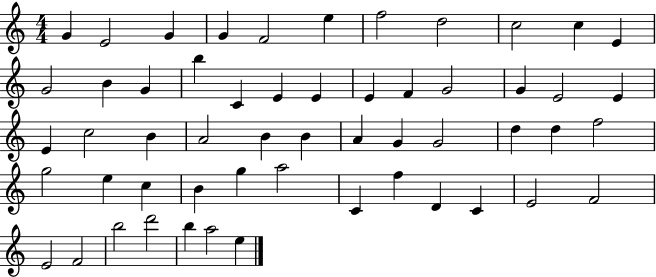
{
  \clef treble
  \numericTimeSignature
  \time 4/4
  \key c \major
  g'4 e'2 g'4 | g'4 f'2 e''4 | f''2 d''2 | c''2 c''4 e'4 | \break g'2 b'4 g'4 | b''4 c'4 e'4 e'4 | e'4 f'4 g'2 | g'4 e'2 e'4 | \break e'4 c''2 b'4 | a'2 b'4 b'4 | a'4 g'4 g'2 | d''4 d''4 f''2 | \break g''2 e''4 c''4 | b'4 g''4 a''2 | c'4 f''4 d'4 c'4 | e'2 f'2 | \break e'2 f'2 | b''2 d'''2 | b''4 a''2 e''4 | \bar "|."
}